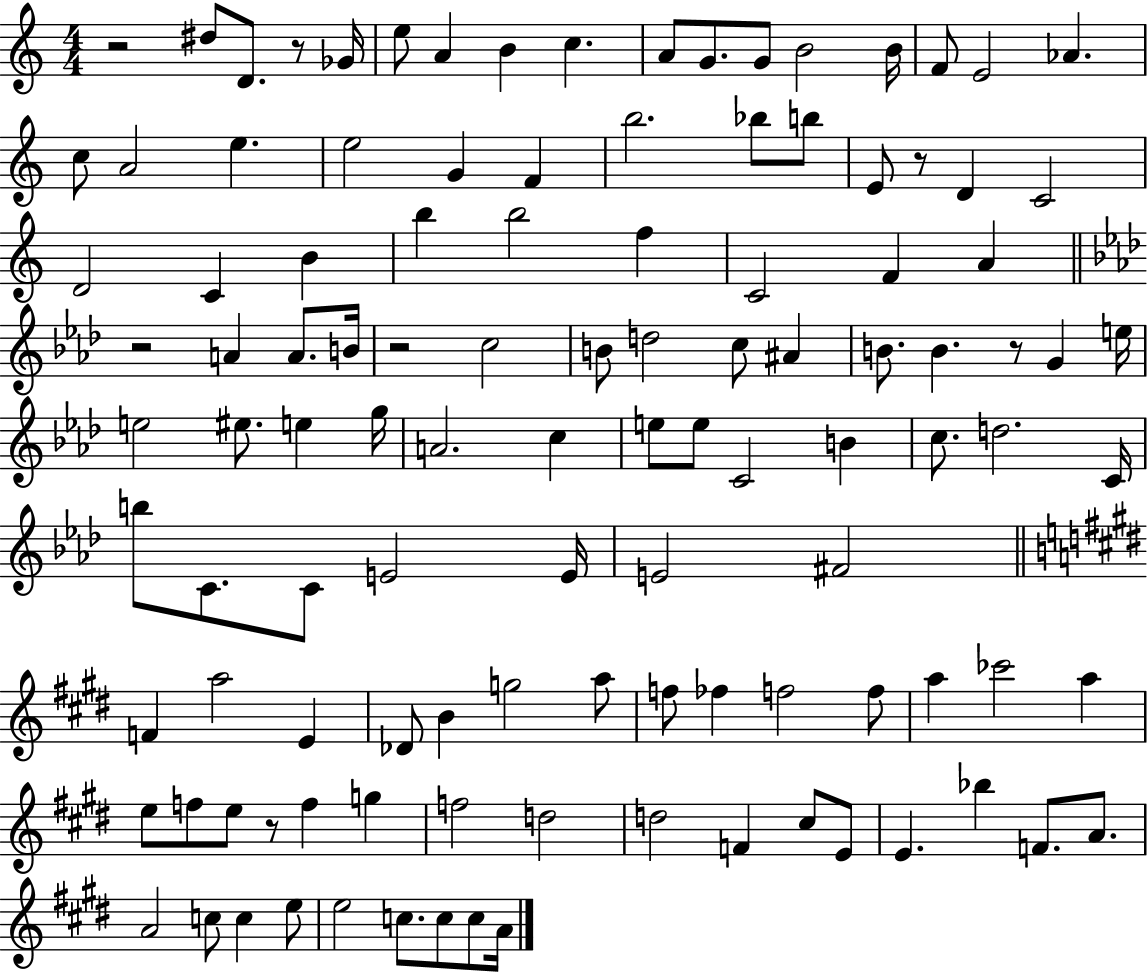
X:1
T:
M:4/4
L:1/8
K:C
z4 ^d =D3/2 z _G/2 | e A2 B2 c3 | A G3/2 G B4 B/2 | F E4 _A3 |
c A4 e3 | e4 G2 F2 | b6 _b =b | E z D2 C4 |
D4 C2 B2 | b2 b4 f2 | C4 F2 A2 ||
K:Fm
z4 =A2 =A3/2 =B/2 | z4 c4 | =B =d4 c ^A2 | =B3/2 =B3 z G2 =e/2 |
=e4 ^e3/2 =e2 g/2 | =A6 c2 | =e =e C4 =B2 | c3/2 =d6 C/2 |
=b C3/2 C =E4 =E/2 | =E4 ^F4 ||
K:E
=F2 a4 E2 | _D B2 =g4 a | =f _f2 =f4 =f | a2 _c'4 a2 |
e =f e z =f2 =g2 | =f4 =d4 | =d4 =F2 c E | E3 _b2 =F3/2 A3/2 |
A4 =c =c2 e | e4 =c3/2 =c =c A/2 |]